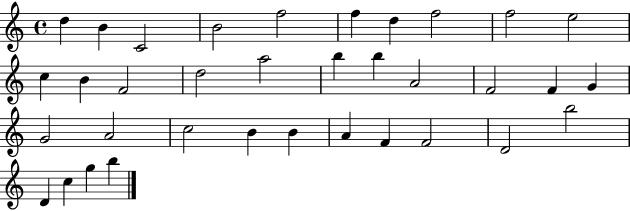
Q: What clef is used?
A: treble